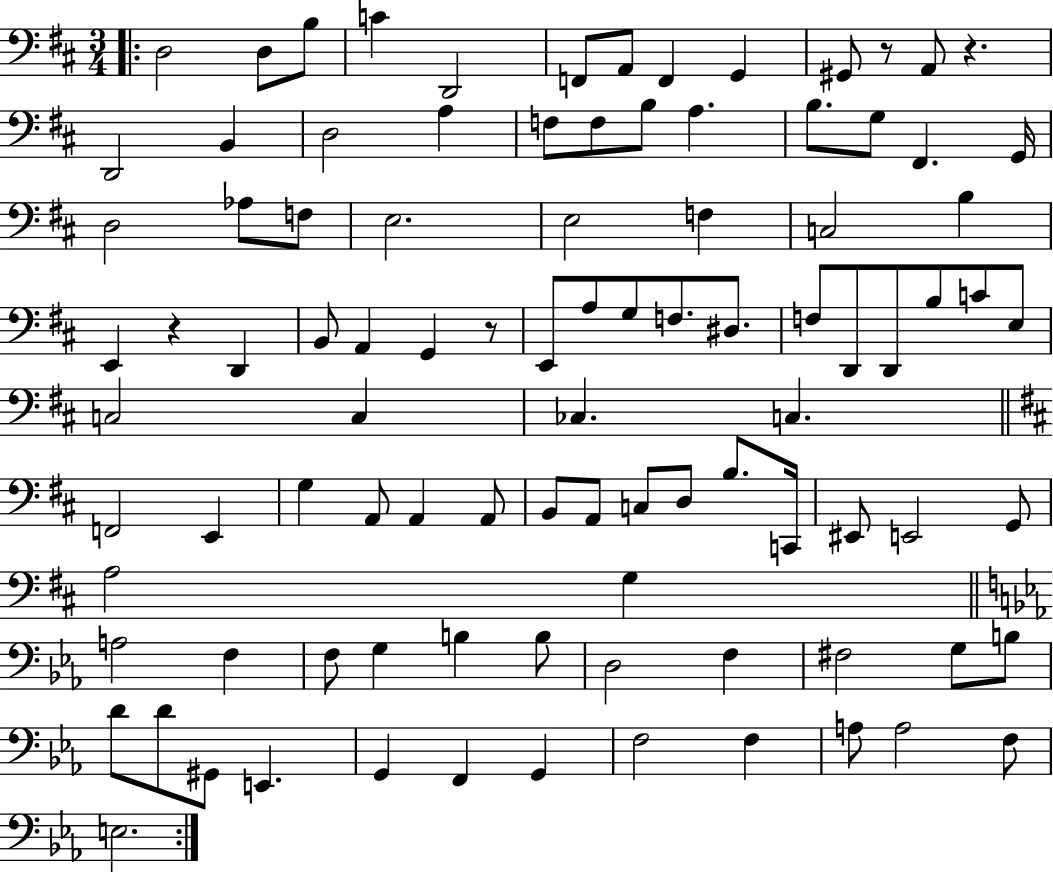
X:1
T:
M:3/4
L:1/8
K:D clef=bass
|: D,4 D, B, | =C2 D,,4 | =F,, A,, =F,,2 G,,2 | ^G,, z A,, z3 |
D,,4 B,,2 | D,4 A,2 | =F, =F, B, A,3 | B,3/2 G, F,,3 G,,/2 |
D,4 _A, =F, | E,6 | E,4 =F,2 | =C,4 B,2 |
E,,2 z2 D,,2 | B,, A,,2 G,,2 z | E,, A, G, =F,3/2 ^D,3/2 | =F, D,, D,, B, =C E, |
=C,4 =C,2 | _C,3 =C,3 ||
K:Bm clef=bass
=F,,4 E,,2 | G,2 A,, A,,2 A,, | B,, A,, =C, D, B,3/2 =C,,/2 | ^E,, =E,,4 G,, |
A,4 G,2 ||
K:Cm clef=bass
=A,4 F,2 | F, G,2 =B,2 =B, | D,4 F,2 | ^F,4 G, =B, |
D D ^G,, =E,,3 | G,,2 F,,2 G,,2 | F,4 F,2 | =A, =A,4 F, |
=E,6 :|